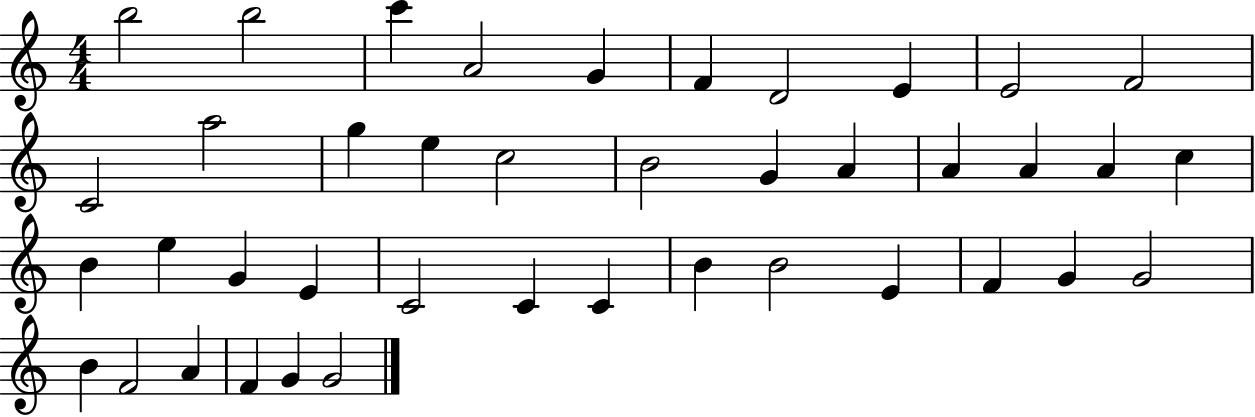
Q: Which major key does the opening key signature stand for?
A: C major